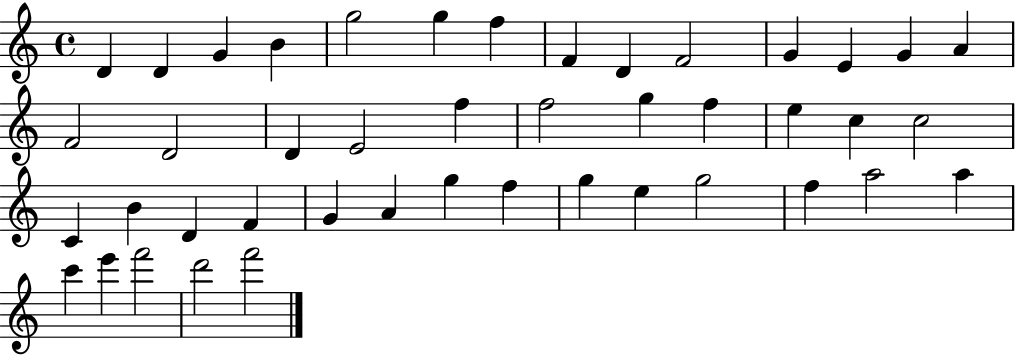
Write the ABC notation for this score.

X:1
T:
M:C
L:1/8
K:C
D2 D2 G2 B2 | g4 g2 f2 | F2 D2 F4 | G2 E2 G2 A2 |
F4 D4 | D2 E4 f2 | f4 g2 f2 | e2 c2 c4 |
C2 B2 D2 F2 | G2 A2 g2 f2 | g2 e2 g4 | f2 a4 a2 |
c'2 e'2 f'4 | d'4 f'4 |]